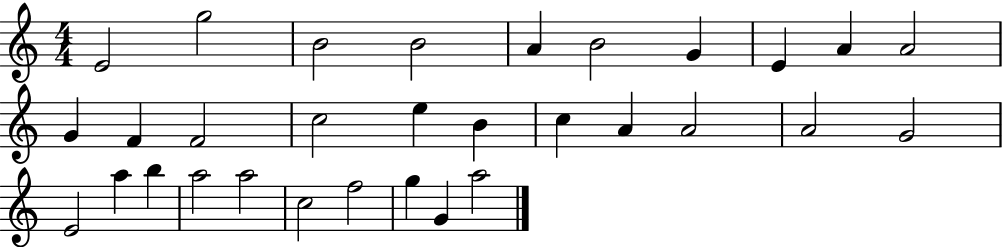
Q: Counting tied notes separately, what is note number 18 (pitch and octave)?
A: A4